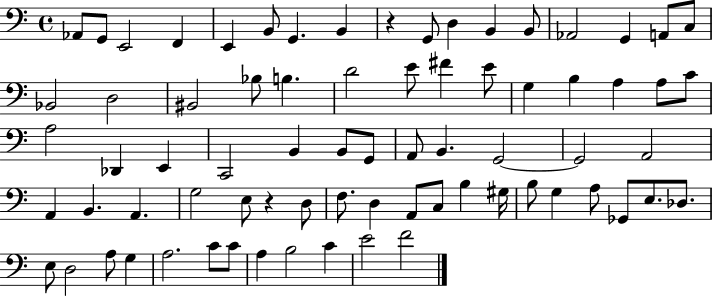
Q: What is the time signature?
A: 4/4